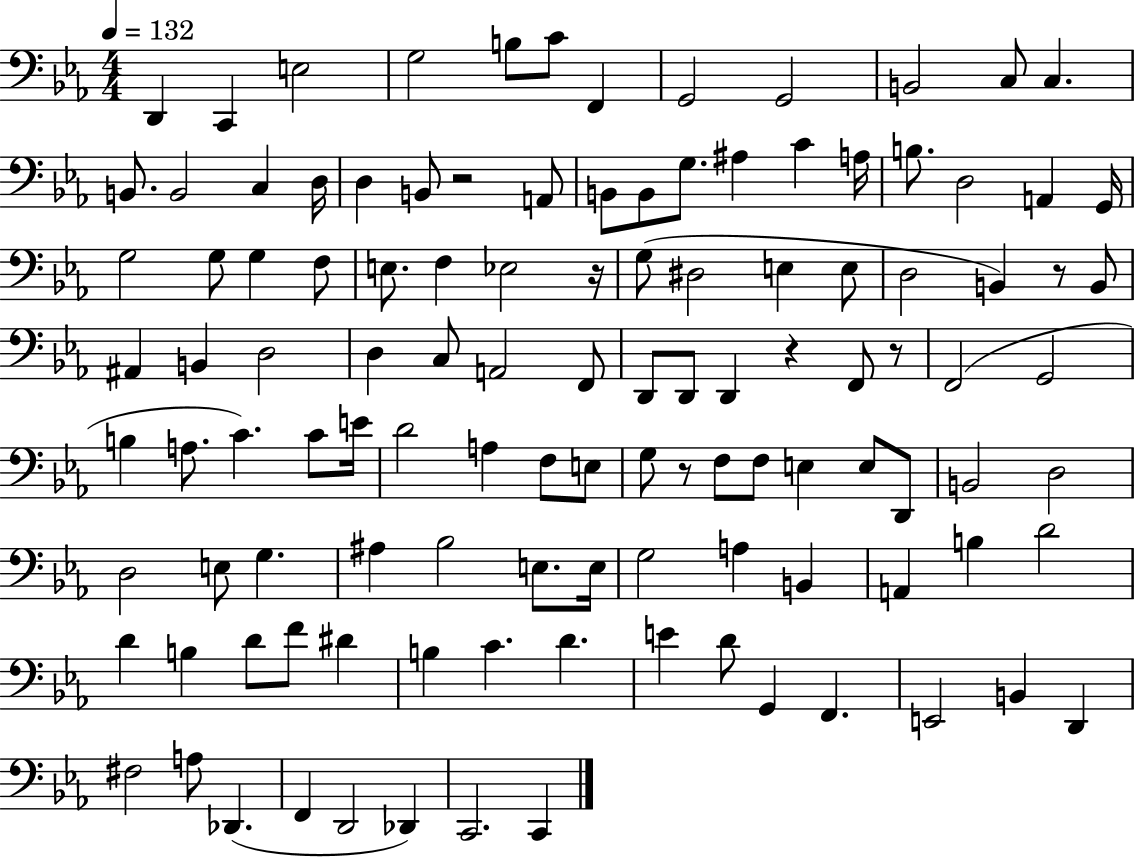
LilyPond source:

{
  \clef bass
  \numericTimeSignature
  \time 4/4
  \key ees \major
  \tempo 4 = 132
  d,4 c,4 e2 | g2 b8 c'8 f,4 | g,2 g,2 | b,2 c8 c4. | \break b,8. b,2 c4 d16 | d4 b,8 r2 a,8 | b,8 b,8 g8. ais4 c'4 a16 | b8. d2 a,4 g,16 | \break g2 g8 g4 f8 | e8. f4 ees2 r16 | g8( dis2 e4 e8 | d2 b,4) r8 b,8 | \break ais,4 b,4 d2 | d4 c8 a,2 f,8 | d,8 d,8 d,4 r4 f,8 r8 | f,2( g,2 | \break b4 a8. c'4.) c'8 e'16 | d'2 a4 f8 e8 | g8 r8 f8 f8 e4 e8 d,8 | b,2 d2 | \break d2 e8 g4. | ais4 bes2 e8. e16 | g2 a4 b,4 | a,4 b4 d'2 | \break d'4 b4 d'8 f'8 dis'4 | b4 c'4. d'4. | e'4 d'8 g,4 f,4. | e,2 b,4 d,4 | \break fis2 a8 des,4.( | f,4 d,2 des,4) | c,2. c,4 | \bar "|."
}